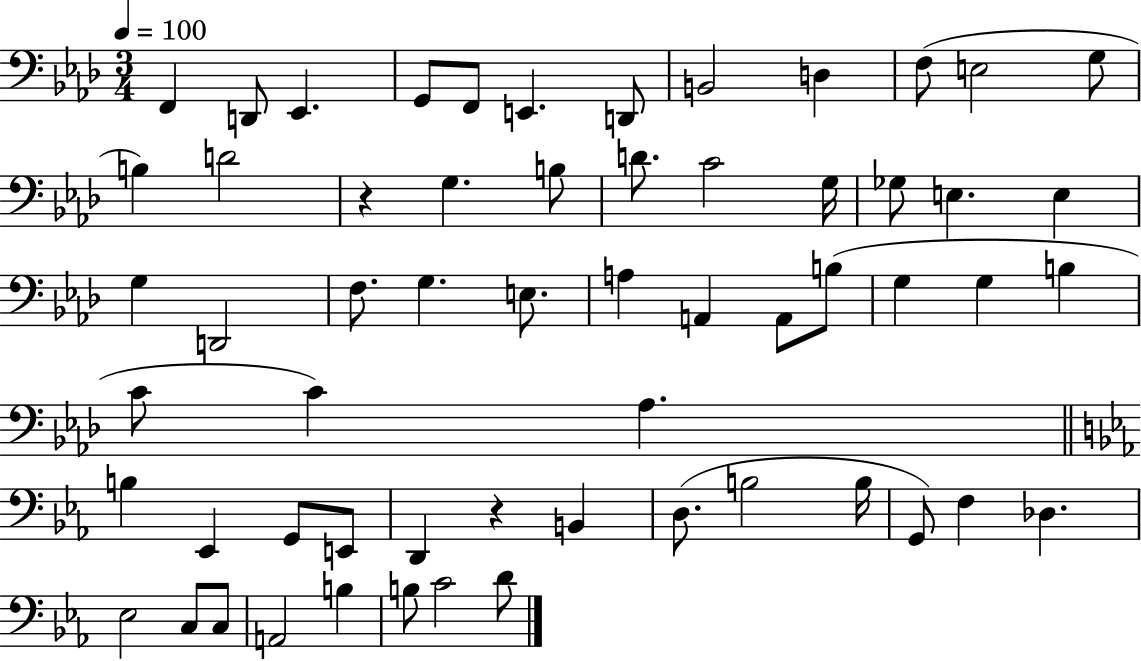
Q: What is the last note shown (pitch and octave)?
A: D4